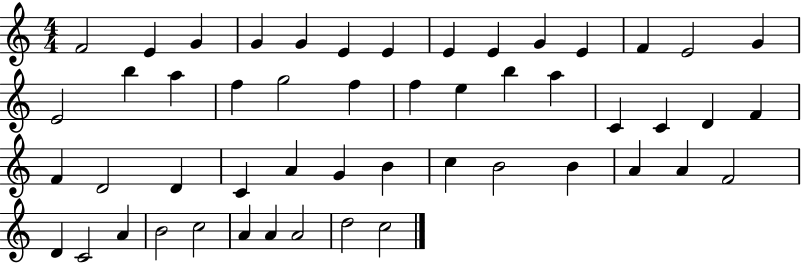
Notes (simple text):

F4/h E4/q G4/q G4/q G4/q E4/q E4/q E4/q E4/q G4/q E4/q F4/q E4/h G4/q E4/h B5/q A5/q F5/q G5/h F5/q F5/q E5/q B5/q A5/q C4/q C4/q D4/q F4/q F4/q D4/h D4/q C4/q A4/q G4/q B4/q C5/q B4/h B4/q A4/q A4/q F4/h D4/q C4/h A4/q B4/h C5/h A4/q A4/q A4/h D5/h C5/h